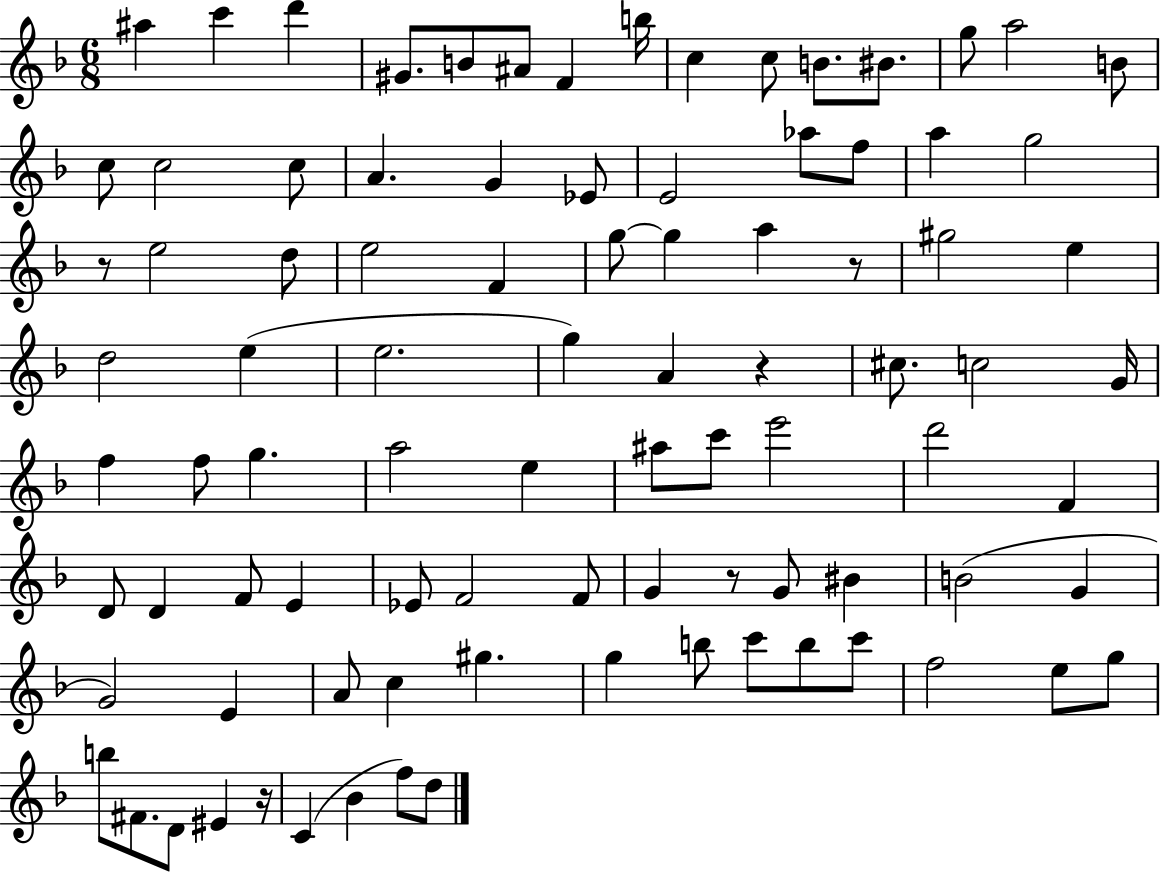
{
  \clef treble
  \numericTimeSignature
  \time 6/8
  \key f \major
  ais''4 c'''4 d'''4 | gis'8. b'8 ais'8 f'4 b''16 | c''4 c''8 b'8. bis'8. | g''8 a''2 b'8 | \break c''8 c''2 c''8 | a'4. g'4 ees'8 | e'2 aes''8 f''8 | a''4 g''2 | \break r8 e''2 d''8 | e''2 f'4 | g''8~ g''4 a''4 r8 | gis''2 e''4 | \break d''2 e''4( | e''2. | g''4) a'4 r4 | cis''8. c''2 g'16 | \break f''4 f''8 g''4. | a''2 e''4 | ais''8 c'''8 e'''2 | d'''2 f'4 | \break d'8 d'4 f'8 e'4 | ees'8 f'2 f'8 | g'4 r8 g'8 bis'4 | b'2( g'4 | \break g'2) e'4 | a'8 c''4 gis''4. | g''4 b''8 c'''8 b''8 c'''8 | f''2 e''8 g''8 | \break b''8 fis'8. d'8 eis'4 r16 | c'4( bes'4 f''8) d''8 | \bar "|."
}